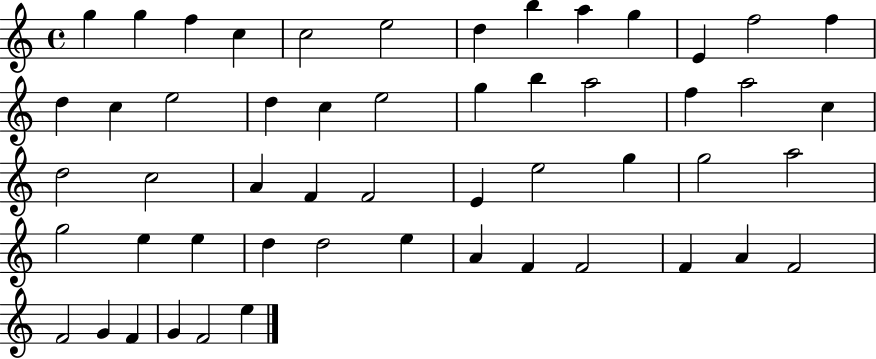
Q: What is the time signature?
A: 4/4